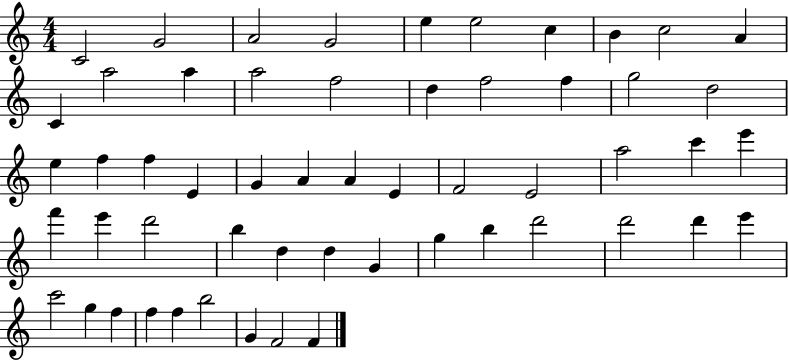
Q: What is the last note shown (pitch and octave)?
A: F4